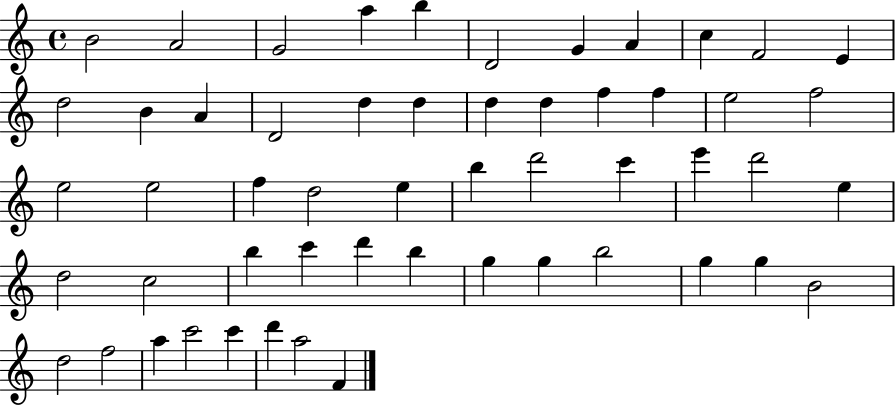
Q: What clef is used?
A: treble